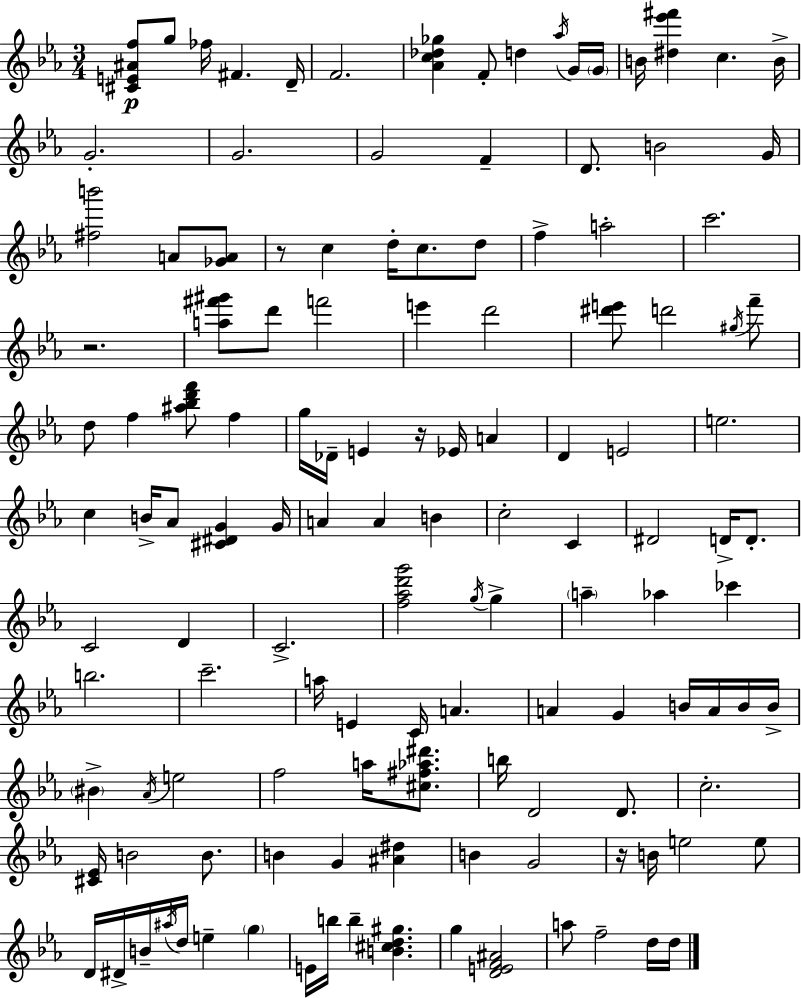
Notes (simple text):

[C#4,E4,A#4,F5]/e G5/e Fb5/s F#4/q. D4/s F4/h. [Ab4,C5,Db5,Gb5]/q F4/e D5/q {Ab5/s} G4/s G4/s B4/s [D#5,Eb6,F#6]/q C5/q. B4/s G4/h. G4/h. G4/h F4/q D4/e. B4/h G4/s [F#5,B6]/h A4/e [Gb4,A4]/e R/e C5/q D5/s C5/e. D5/e F5/q A5/h C6/h. R/h. [A5,F#6,G#6]/e D6/e F6/h E6/q D6/h [D#6,E6]/e D6/h {G#5/s} F6/e D5/e F5/q [A#5,Bb5,D6,F6]/e F5/q G5/s Db4/s E4/q R/s Eb4/s A4/q D4/q E4/h E5/h. C5/q B4/s Ab4/e [C#4,D#4,G4]/q G4/s A4/q A4/q B4/q C5/h C4/q D#4/h D4/s D4/e. C4/h D4/q C4/h. [F5,Ab5,D6,G6]/h {G5/s} G5/q A5/q Ab5/q Cb6/q B5/h. C6/h. A5/s E4/q C4/s A4/q. A4/q G4/q B4/s A4/s B4/s B4/s B#4/q {Ab4/s} E5/h F5/h A5/s [C#5,F#5,Ab5,D#6]/e. B5/s D4/h D4/e. C5/h. [C#4,Eb4]/s B4/h B4/e. B4/q G4/q [A#4,D#5]/q B4/q G4/h R/s B4/s E5/h E5/e D4/s D#4/s B4/s {A#5/s} D5/s E5/q G5/q E4/s B5/s B5/q [B4,C#5,D5,G#5]/q. G5/q [D4,E4,F4,A#4]/h A5/e F5/h D5/s D5/s